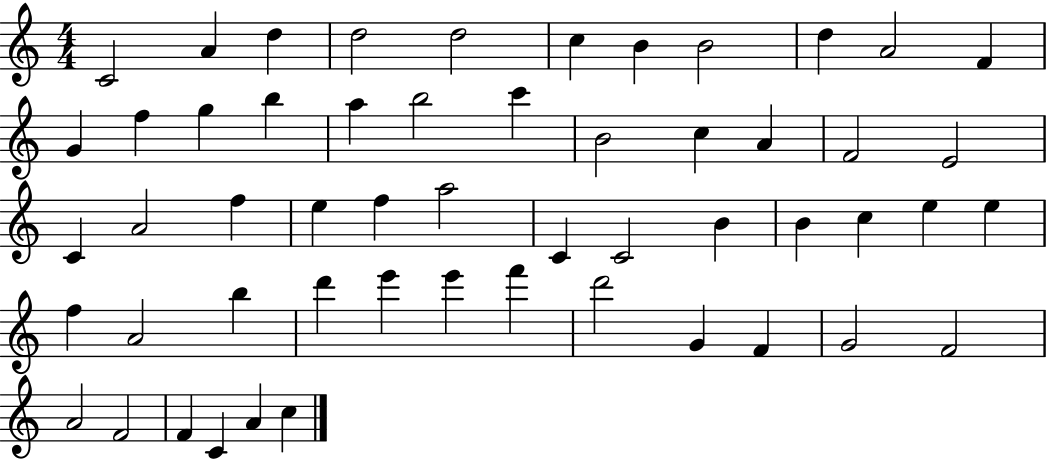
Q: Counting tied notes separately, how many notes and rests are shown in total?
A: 54